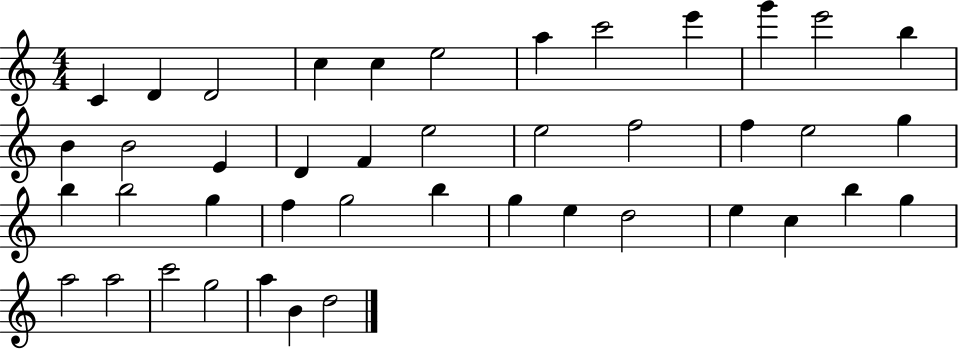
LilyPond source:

{
  \clef treble
  \numericTimeSignature
  \time 4/4
  \key c \major
  c'4 d'4 d'2 | c''4 c''4 e''2 | a''4 c'''2 e'''4 | g'''4 e'''2 b''4 | \break b'4 b'2 e'4 | d'4 f'4 e''2 | e''2 f''2 | f''4 e''2 g''4 | \break b''4 b''2 g''4 | f''4 g''2 b''4 | g''4 e''4 d''2 | e''4 c''4 b''4 g''4 | \break a''2 a''2 | c'''2 g''2 | a''4 b'4 d''2 | \bar "|."
}